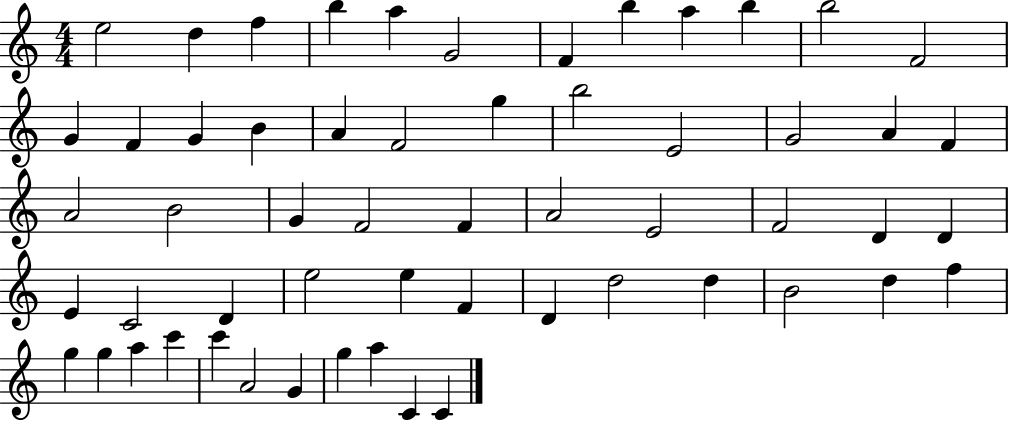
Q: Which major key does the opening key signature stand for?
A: C major